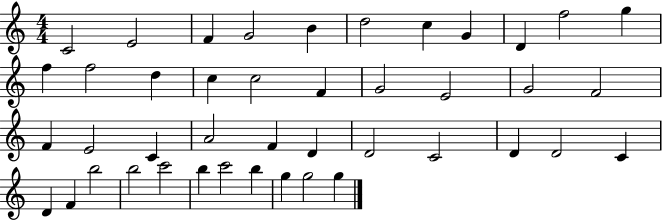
C4/h E4/h F4/q G4/h B4/q D5/h C5/q G4/q D4/q F5/h G5/q F5/q F5/h D5/q C5/q C5/h F4/q G4/h E4/h G4/h F4/h F4/q E4/h C4/q A4/h F4/q D4/q D4/h C4/h D4/q D4/h C4/q D4/q F4/q B5/h B5/h C6/h B5/q C6/h B5/q G5/q G5/h G5/q